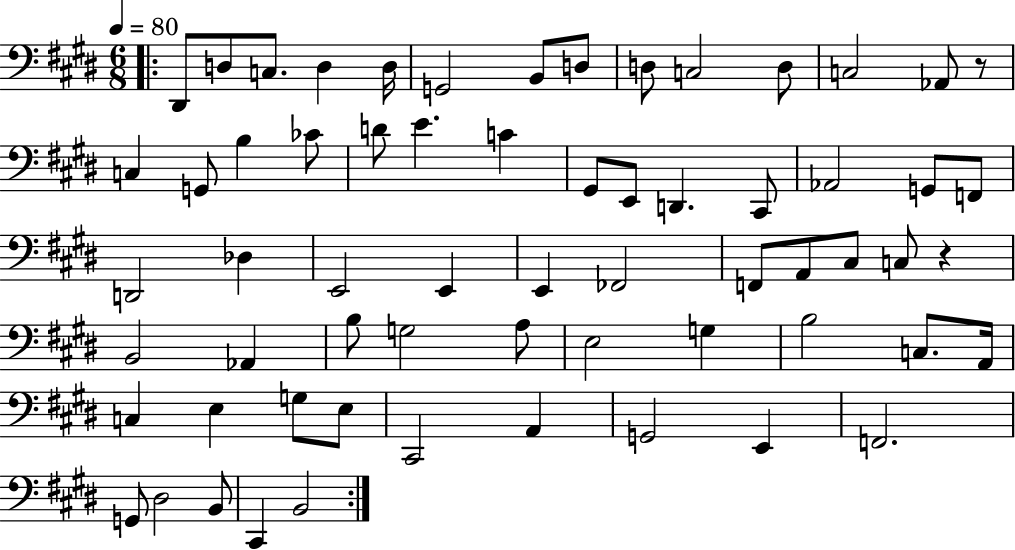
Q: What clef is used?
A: bass